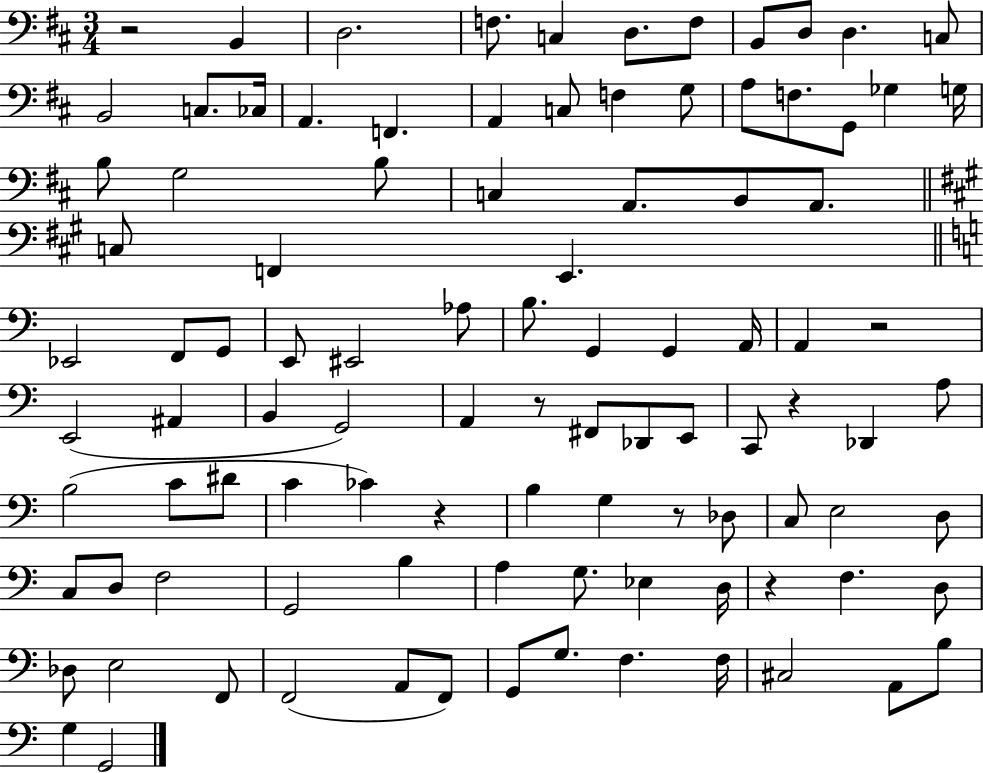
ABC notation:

X:1
T:
M:3/4
L:1/8
K:D clef=bass
z4 B,,2 | D,6 | =F,3/2 =C,2 D,3/2 =F, | B,, D, D,3 =C, |
B,,4 =C,3/2 _C,/2 | A,,3 =F,,3 | A,,2 =C, =F,2 G, | A, =F,3/2 G,, _G,2 =G,/2 |
B, G,4 B, | =C,2 A,,3/2 B,, A,,3/2 ||
K:A clef=bass
=C, =F,,2 E,,3 ||
K:C clef=bass
_E,,4 F,, G,, | E,, ^E,,4 _A, | B,3/2 G,,2 G,,2 A,,/2 | A,,2 z4 |
(E,,4 ^A,,2 | B,,2 G,,4) | A,,2 z ^F,, _D,, E,, | C,, z2 _D,,2 A, |
(B,4 C ^D | C2 _C2) z2 | B,2 G,2 z _D, | C, E,4 D, |
C, D, F,4 | G,,4 B,2 | A,2 G,3/2 _E,2 D,/2 | z2 F,3 D, |
_D, E,4 F,, | (F,,4 A,, F,,) | G,, G,3/2 F,3 F,/2 | ^C,4 A,, B, |
G,2 G,,4 |]